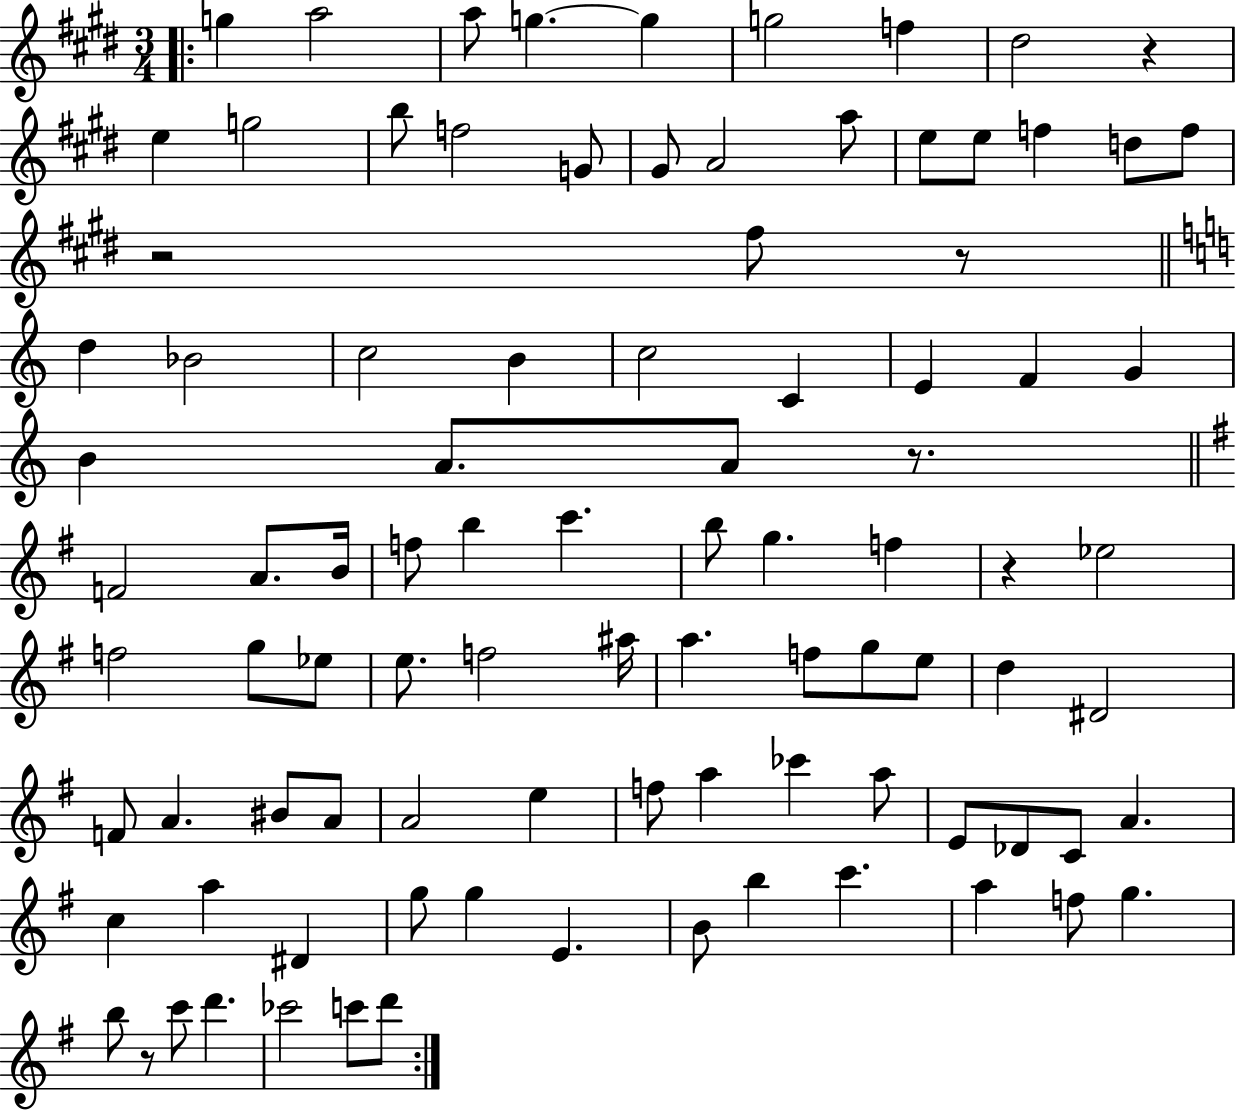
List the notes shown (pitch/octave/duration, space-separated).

G5/q A5/h A5/e G5/q. G5/q G5/h F5/q D#5/h R/q E5/q G5/h B5/e F5/h G4/e G#4/e A4/h A5/e E5/e E5/e F5/q D5/e F5/e R/h F#5/e R/e D5/q Bb4/h C5/h B4/q C5/h C4/q E4/q F4/q G4/q B4/q A4/e. A4/e R/e. F4/h A4/e. B4/s F5/e B5/q C6/q. B5/e G5/q. F5/q R/q Eb5/h F5/h G5/e Eb5/e E5/e. F5/h A#5/s A5/q. F5/e G5/e E5/e D5/q D#4/h F4/e A4/q. B#4/e A4/e A4/h E5/q F5/e A5/q Cb6/q A5/e E4/e Db4/e C4/e A4/q. C5/q A5/q D#4/q G5/e G5/q E4/q. B4/e B5/q C6/q. A5/q F5/e G5/q. B5/e R/e C6/e D6/q. Cb6/h C6/e D6/e